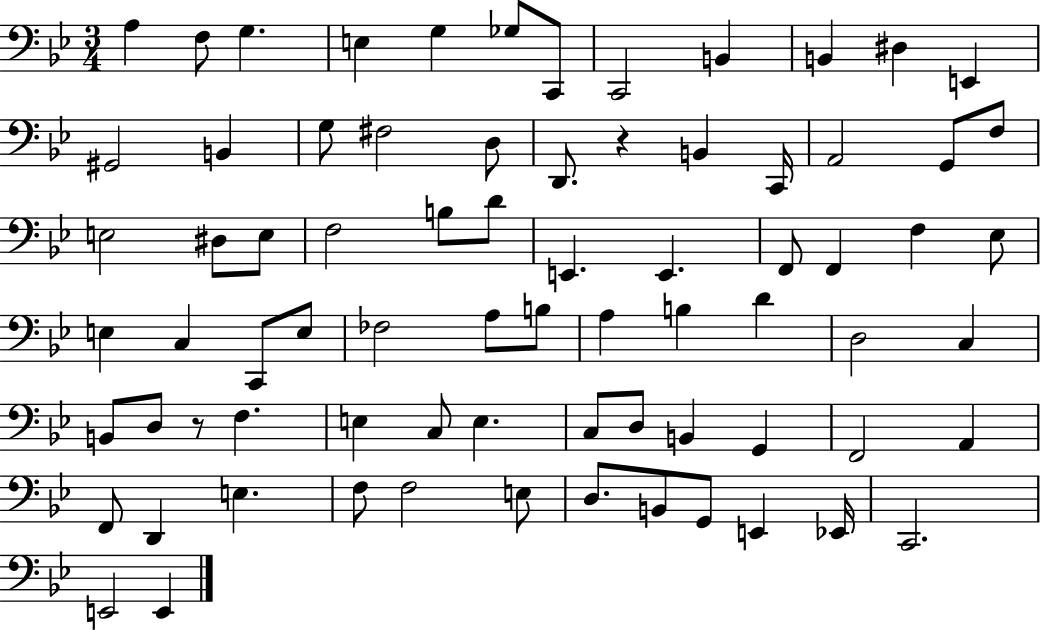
{
  \clef bass
  \numericTimeSignature
  \time 3/4
  \key bes \major
  a4 f8 g4. | e4 g4 ges8 c,8 | c,2 b,4 | b,4 dis4 e,4 | \break gis,2 b,4 | g8 fis2 d8 | d,8. r4 b,4 c,16 | a,2 g,8 f8 | \break e2 dis8 e8 | f2 b8 d'8 | e,4. e,4. | f,8 f,4 f4 ees8 | \break e4 c4 c,8 e8 | fes2 a8 b8 | a4 b4 d'4 | d2 c4 | \break b,8 d8 r8 f4. | e4 c8 e4. | c8 d8 b,4 g,4 | f,2 a,4 | \break f,8 d,4 e4. | f8 f2 e8 | d8. b,8 g,8 e,4 ees,16 | c,2. | \break e,2 e,4 | \bar "|."
}